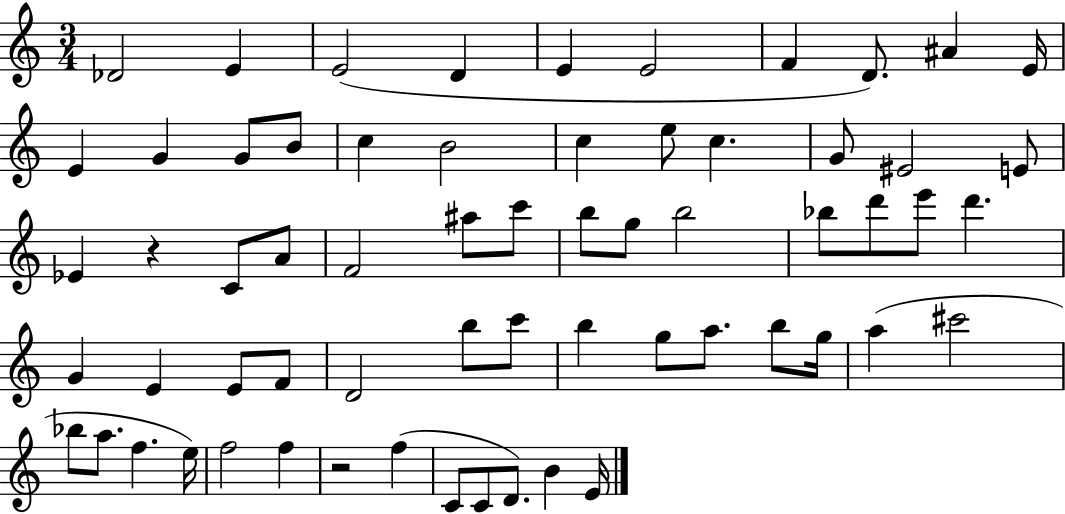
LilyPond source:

{
  \clef treble
  \numericTimeSignature
  \time 3/4
  \key c \major
  des'2 e'4 | e'2( d'4 | e'4 e'2 | f'4 d'8.) ais'4 e'16 | \break e'4 g'4 g'8 b'8 | c''4 b'2 | c''4 e''8 c''4. | g'8 eis'2 e'8 | \break ees'4 r4 c'8 a'8 | f'2 ais''8 c'''8 | b''8 g''8 b''2 | bes''8 d'''8 e'''8 d'''4. | \break g'4 e'4 e'8 f'8 | d'2 b''8 c'''8 | b''4 g''8 a''8. b''8 g''16 | a''4( cis'''2 | \break bes''8 a''8. f''4. e''16) | f''2 f''4 | r2 f''4( | c'8 c'8 d'8.) b'4 e'16 | \break \bar "|."
}